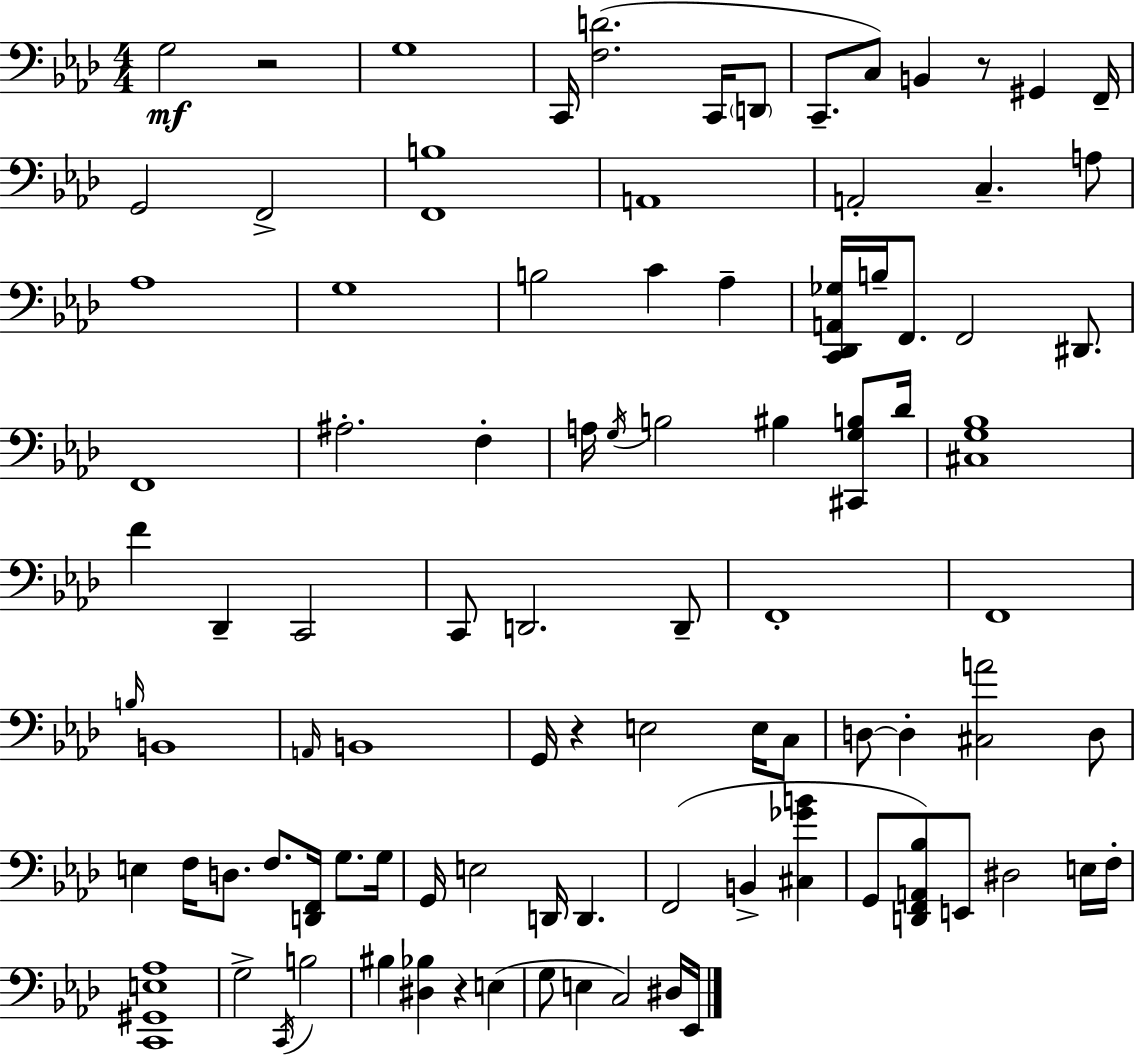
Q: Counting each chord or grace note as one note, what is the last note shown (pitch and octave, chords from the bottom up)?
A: Eb2